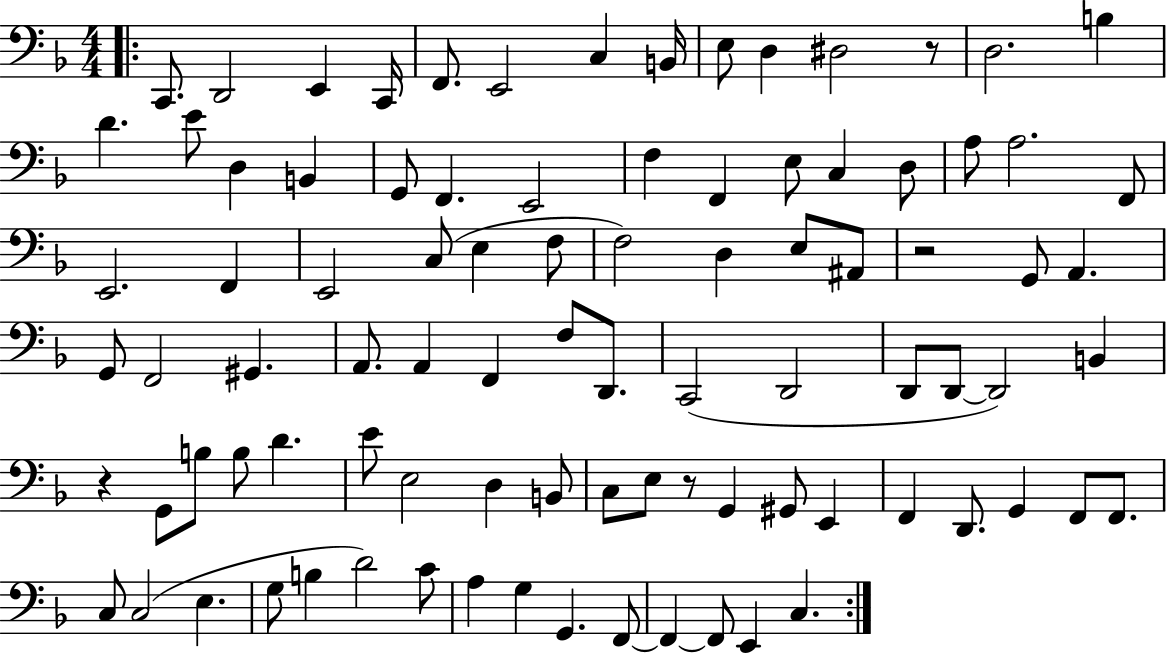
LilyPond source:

{
  \clef bass
  \numericTimeSignature
  \time 4/4
  \key f \major
  \repeat volta 2 { \bar ".|:" c,8. d,2 e,4 c,16 | f,8. e,2 c4 b,16 | e8 d4 dis2 r8 | d2. b4 | \break d'4. e'8 d4 b,4 | g,8 f,4. e,2 | f4 f,4 e8 c4 d8 | a8 a2. f,8 | \break e,2. f,4 | e,2 c8( e4 f8 | f2) d4 e8 ais,8 | r2 g,8 a,4. | \break g,8 f,2 gis,4. | a,8. a,4 f,4 f8 d,8. | c,2( d,2 | d,8 d,8~ d,2) b,4 | \break r4 g,8 b8 b8 d'4. | e'8 e2 d4 b,8 | c8 e8 r8 g,4 gis,8 e,4 | f,4 d,8. g,4 f,8 f,8. | \break c8 c2( e4. | g8 b4 d'2) c'8 | a4 g4 g,4. f,8~ | f,4~ f,8 e,4 c4. | \break }
}